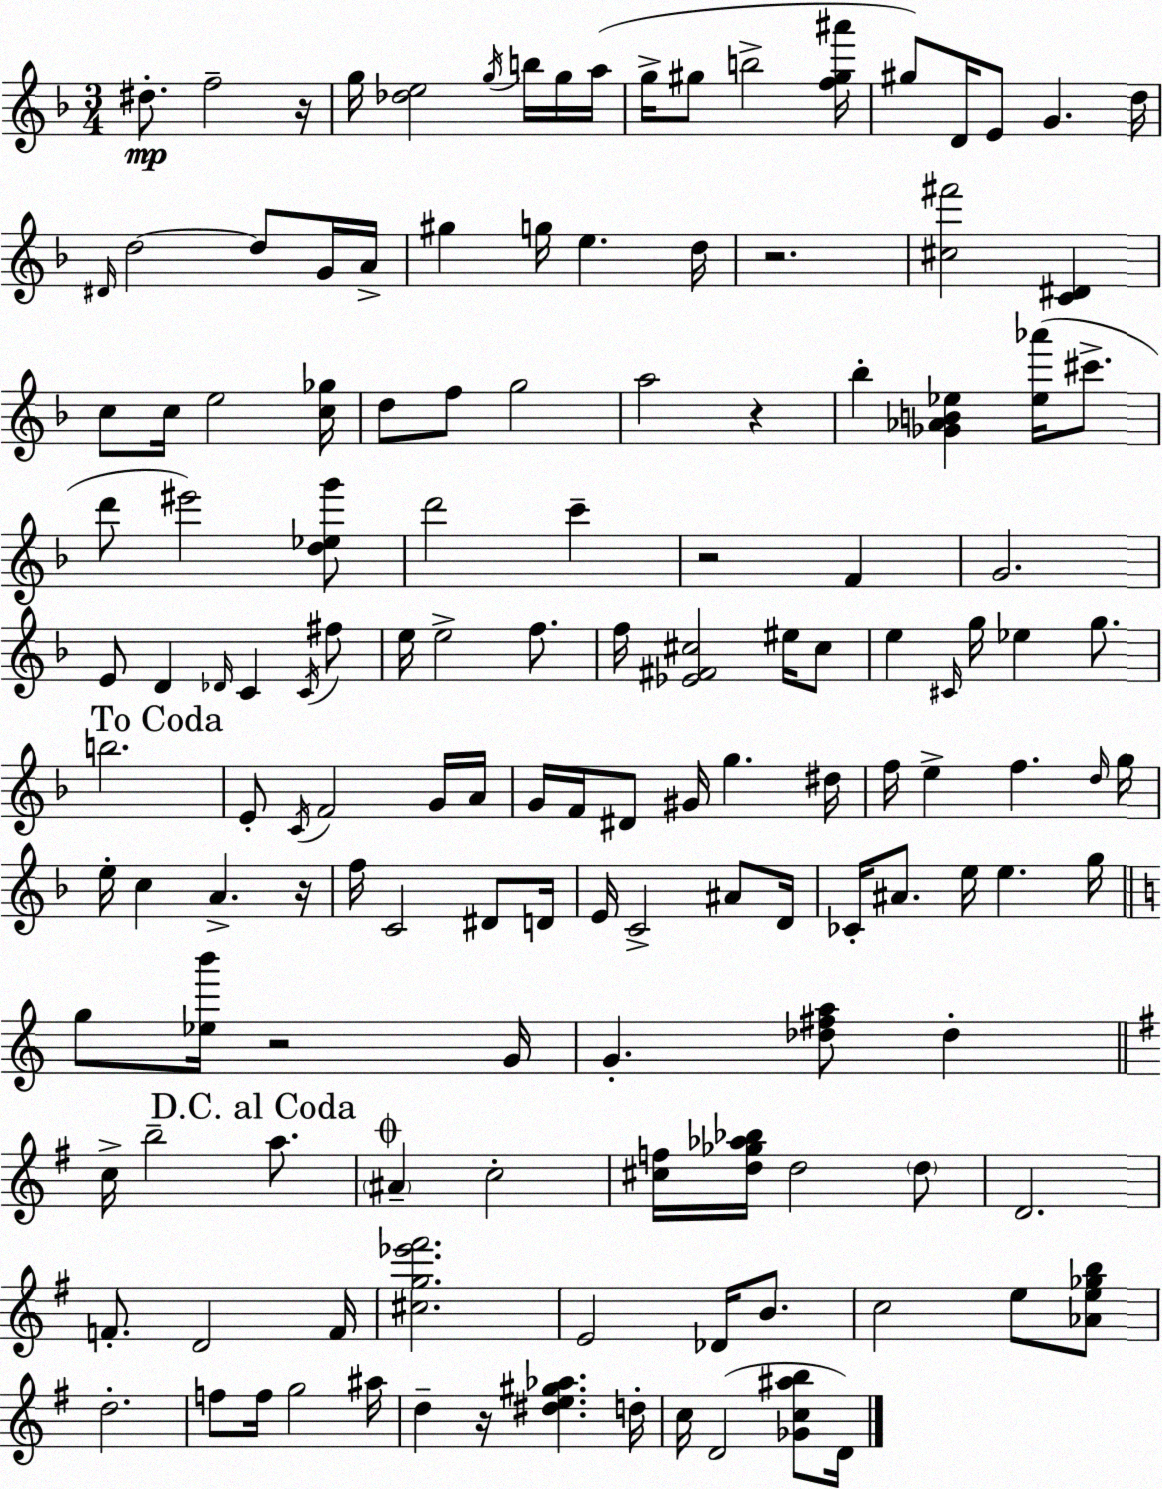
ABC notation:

X:1
T:
M:3/4
L:1/8
K:F
!mp!.^d3/2 !tenuto!f4 z/2 | g/2 [_de]4 {/g/2} =b/2 g/2 (a/2 | !accent!g/2 ^g !accent!=b4 [f^g^a']/2 | ^g) D/2 E =G3 d/2 |
{^D/2} =d4- =d G/2 !accent!A/2 | ^g2 =g/2 e3 d/2 | z6 | [^c^f']4 [=C^D]2 |
c c/2 e4 [c_g]/2 | d f g4 | a4 z2 | .b2 [_G_A=B_e]2 ([_e_a']/2 !accent!^c'3/2 |
d' ^e'4) [d_eg'] | d'4 !tenuto!c'2 | z4 F2 | G6 |
E D2 {_D/2} C2 {/C/2} ^f | e/2 !accent!e4 f3/2 | f/2 [_E^F^c]4 ^e/2 ^c | e2 {^C/2} g/2 _e2 g3/2 |
=b6 "^To Coda"| .E {/C/2} F4 G/2 A/2 | G/2 F/2 ^D ^G/2 =g3 ^d/2 | f/2 !accent!e2 f3 {d/2} g/2 |
.e/2 c2 !accent!A3 z/2 | f/2 C4 ^D =D/2 | E/2 !accent!C4 ^A D/2 | ._C/2 ^A3/2 e/2 e3 g/2 ||
K:C
g [_eb']/2 z4 G/2 | .G3 [_d^fa] ._d2 ||
K:G
!accent!c/2 !tenuto!b4 a3/2 "^D.C. al Coda"| !coda!!tenuto!^A2 .c4 | [^c=f]/2 [d_g_a_b]/2 d4 d | D6 |
.=F3/2 D4 =F/2 | [^cg_e'f']6 | E4 _D/2 B3/2 | c4 e [_Ae_gb] |
.d6 | =f =f/2 g4 ^a/2 | !tenuto!d2 z/2 [^de^g_a]3 .=d/2 | c/2 (D4 [_Gc^ab] D/2) |]